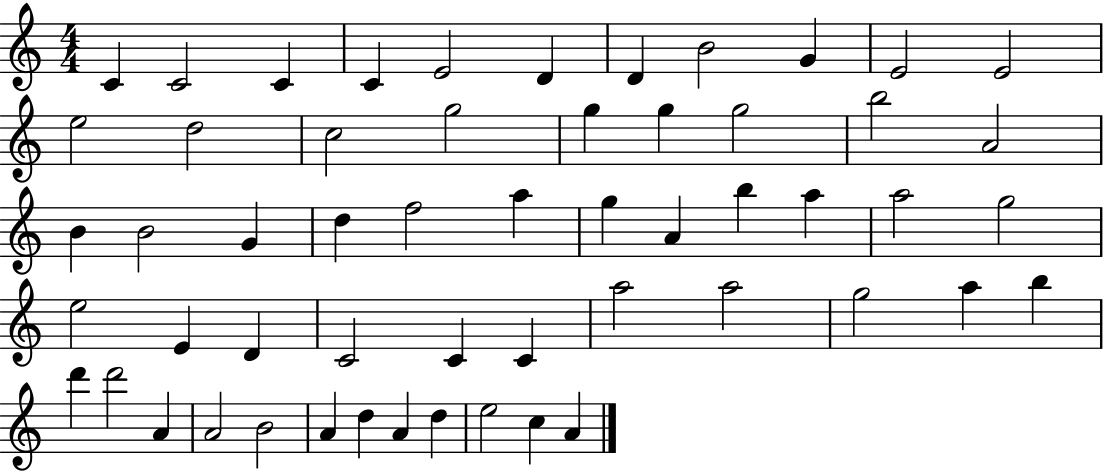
C4/q C4/h C4/q C4/q E4/h D4/q D4/q B4/h G4/q E4/h E4/h E5/h D5/h C5/h G5/h G5/q G5/q G5/h B5/h A4/h B4/q B4/h G4/q D5/q F5/h A5/q G5/q A4/q B5/q A5/q A5/h G5/h E5/h E4/q D4/q C4/h C4/q C4/q A5/h A5/h G5/h A5/q B5/q D6/q D6/h A4/q A4/h B4/h A4/q D5/q A4/q D5/q E5/h C5/q A4/q